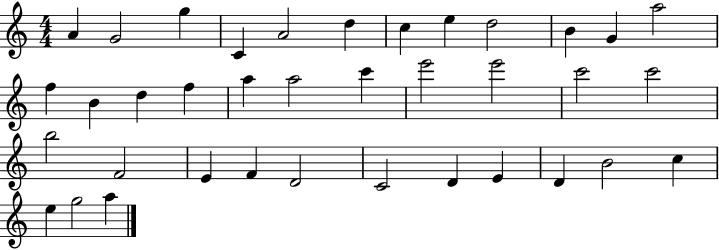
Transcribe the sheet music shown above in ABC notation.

X:1
T:
M:4/4
L:1/8
K:C
A2 G4 g2 | C2 A4 d2 | c2 e2 d4 | B2 G2 a4 |
f2 B2 d2 f2 | a2 a4 c'2 | e'4 e'4 | c'4 c'4 |
b4 F4 | E2 F2 D4 | C4 D2 E2 | D2 B4 c2 |
e2 g4 a2 |]